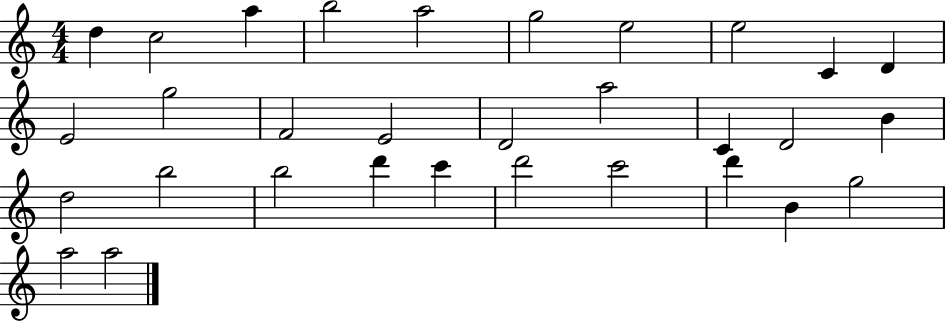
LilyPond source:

{
  \clef treble
  \numericTimeSignature
  \time 4/4
  \key c \major
  d''4 c''2 a''4 | b''2 a''2 | g''2 e''2 | e''2 c'4 d'4 | \break e'2 g''2 | f'2 e'2 | d'2 a''2 | c'4 d'2 b'4 | \break d''2 b''2 | b''2 d'''4 c'''4 | d'''2 c'''2 | d'''4 b'4 g''2 | \break a''2 a''2 | \bar "|."
}